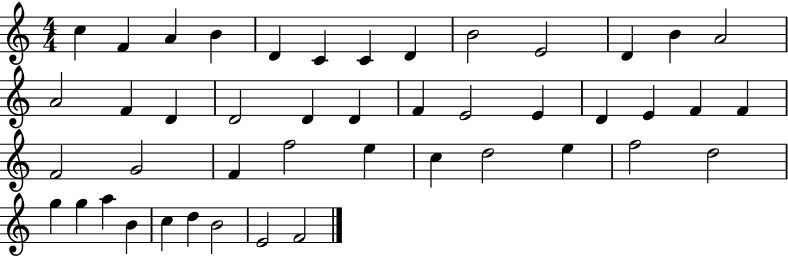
{
  \clef treble
  \numericTimeSignature
  \time 4/4
  \key c \major
  c''4 f'4 a'4 b'4 | d'4 c'4 c'4 d'4 | b'2 e'2 | d'4 b'4 a'2 | \break a'2 f'4 d'4 | d'2 d'4 d'4 | f'4 e'2 e'4 | d'4 e'4 f'4 f'4 | \break f'2 g'2 | f'4 f''2 e''4 | c''4 d''2 e''4 | f''2 d''2 | \break g''4 g''4 a''4 b'4 | c''4 d''4 b'2 | e'2 f'2 | \bar "|."
}